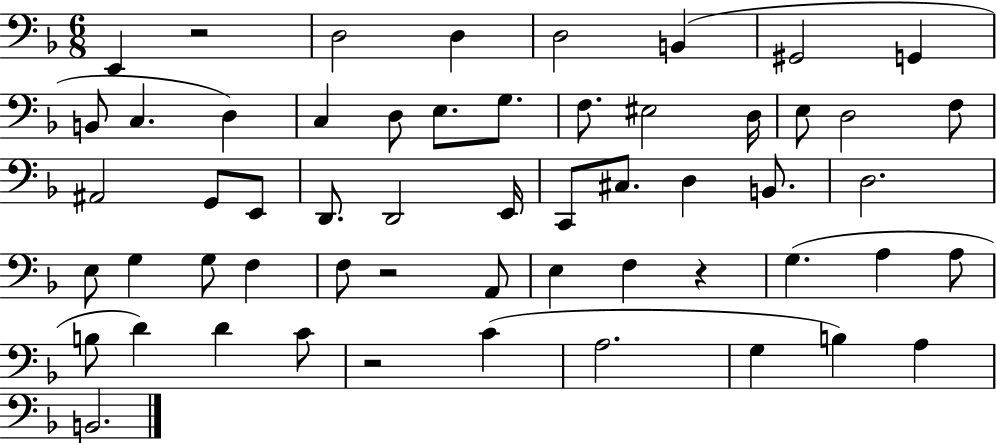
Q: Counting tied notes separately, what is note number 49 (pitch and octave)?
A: G3